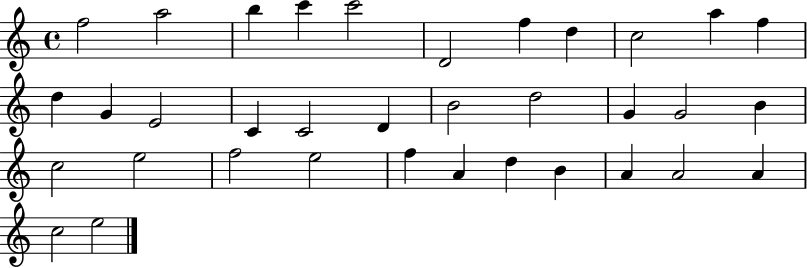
X:1
T:
M:C
L:1/8
K:C
f4 a4 | b2 c'2 c'4 | D4 f2 d2 | c4 a2 f2 |
d2 G2 E4 | C2 C4 D2 | B4 d4 | G2 G4 B2 |
c4 e4 | f4 e4 | f2 A2 d2 B2 | A2 A4 A2 |
c4 e4 |]